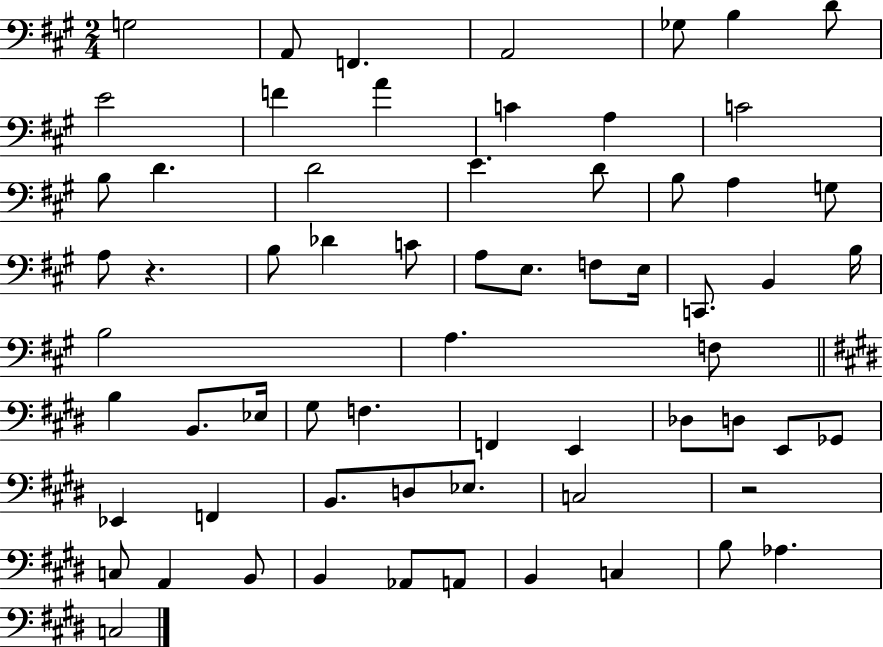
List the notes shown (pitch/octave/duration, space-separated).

G3/h A2/e F2/q. A2/h Gb3/e B3/q D4/e E4/h F4/q A4/q C4/q A3/q C4/h B3/e D4/q. D4/h E4/q. D4/e B3/e A3/q G3/e A3/e R/q. B3/e Db4/q C4/e A3/e E3/e. F3/e E3/s C2/e. B2/q B3/s B3/h A3/q. F3/e B3/q B2/e. Eb3/s G#3/e F3/q. F2/q E2/q Db3/e D3/e E2/e Gb2/e Eb2/q F2/q B2/e. D3/e Eb3/e. C3/h R/h C3/e A2/q B2/e B2/q Ab2/e A2/e B2/q C3/q B3/e Ab3/q. C3/h